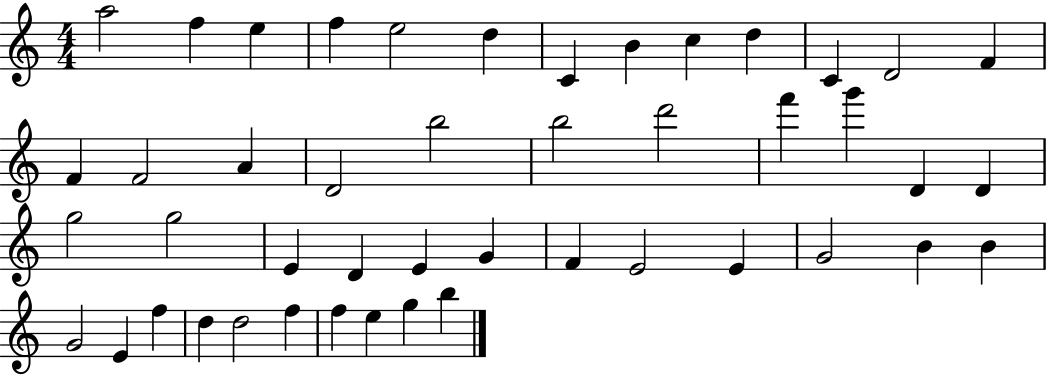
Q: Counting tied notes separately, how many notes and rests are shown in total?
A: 46